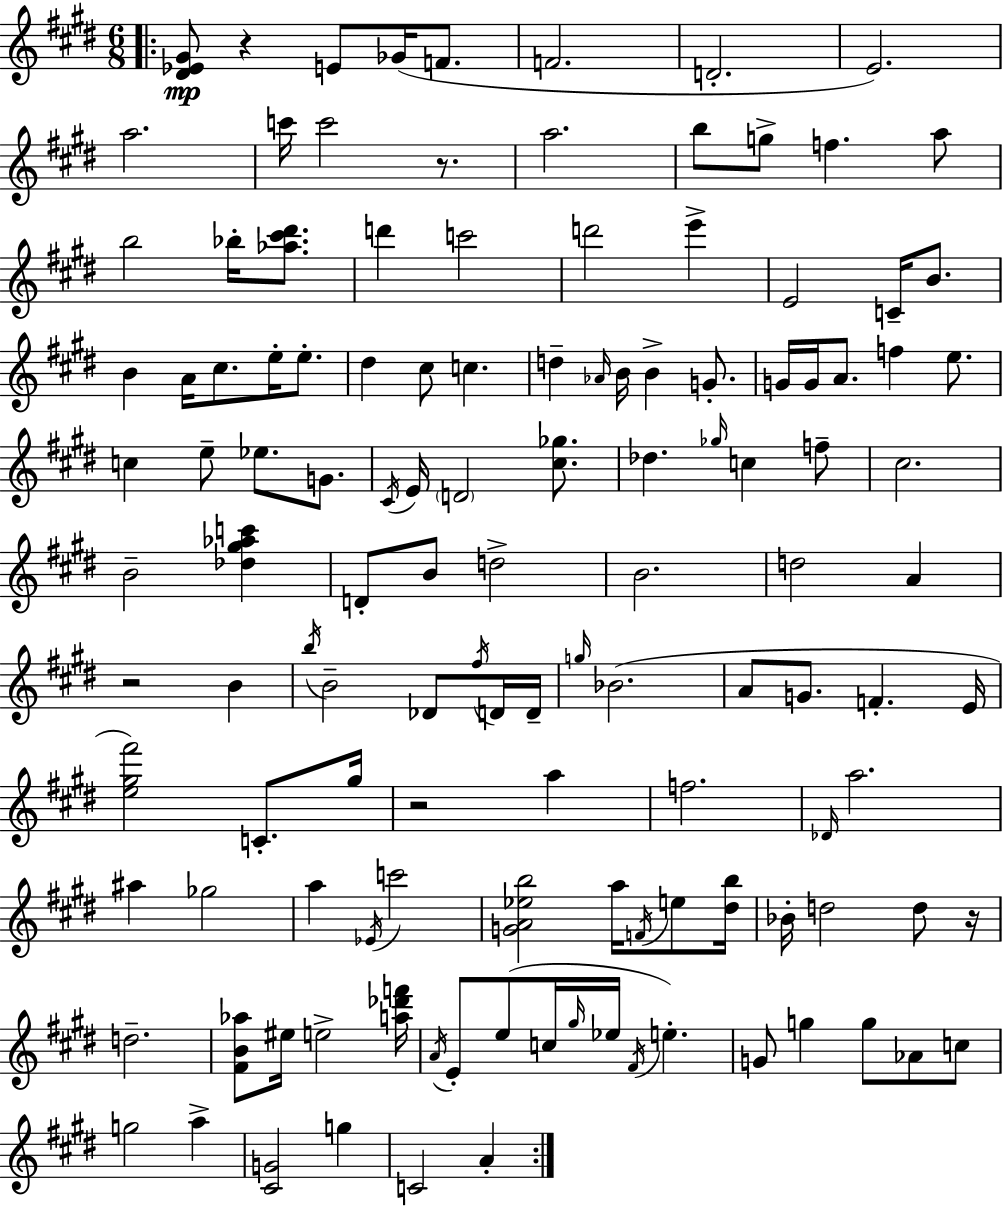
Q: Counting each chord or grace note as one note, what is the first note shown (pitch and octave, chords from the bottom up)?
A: [D#4,Eb4,G#4]